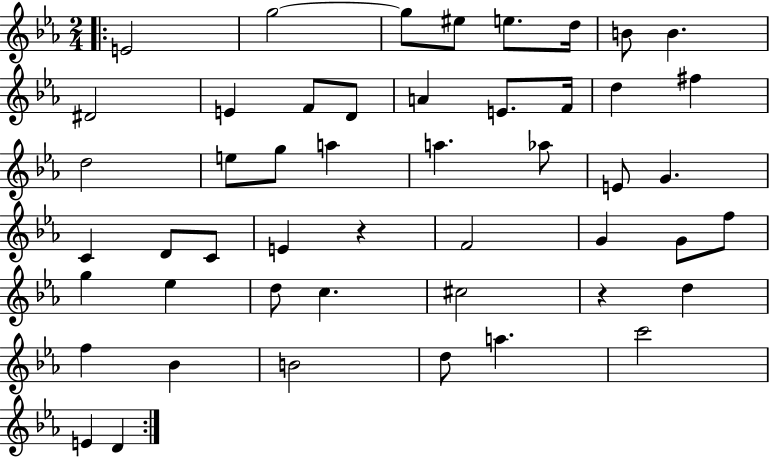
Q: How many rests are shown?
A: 2